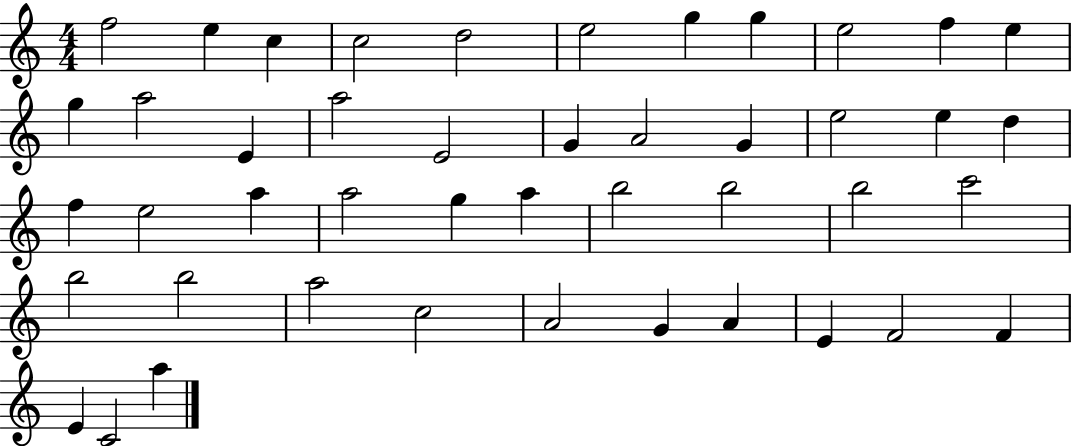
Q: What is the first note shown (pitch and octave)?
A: F5